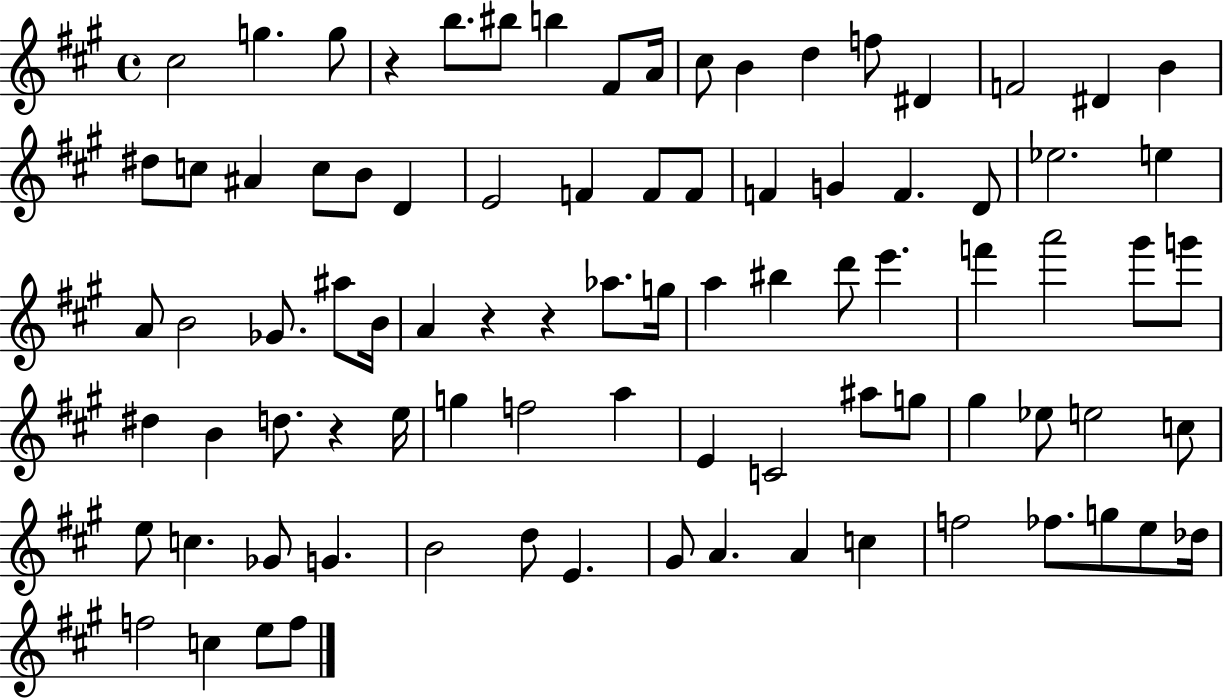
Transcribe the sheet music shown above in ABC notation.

X:1
T:
M:C
L:1/8
K:A
c4 =g3 =g | z2 b3/2 ^b =b2 F A/2 | c B2 d2 =f ^D2 | =F4 ^D2 B2 |
^d =c ^A2 =c B =D2 | E4 =F2 =F =F | =F2 =G2 =F3 D | _e6 =e2 |
A B4 _G3/2 ^a B/2 | A2 z2 z2 _a3/2 =g/2 | a2 ^b2 d' e'3 | =f'2 a'4 g' =g' |
^d2 B2 =d3/2 z2 e/2 | =g2 =f4 a2 | E2 =C4 ^a =g | g2 _e =e4 =c |
e =c3 _G =G3 | B4 d E3 | G A3 A2 =c2 | =f4 _f3/2 =g e _d/2 |
=f4 =c2 e =f |]